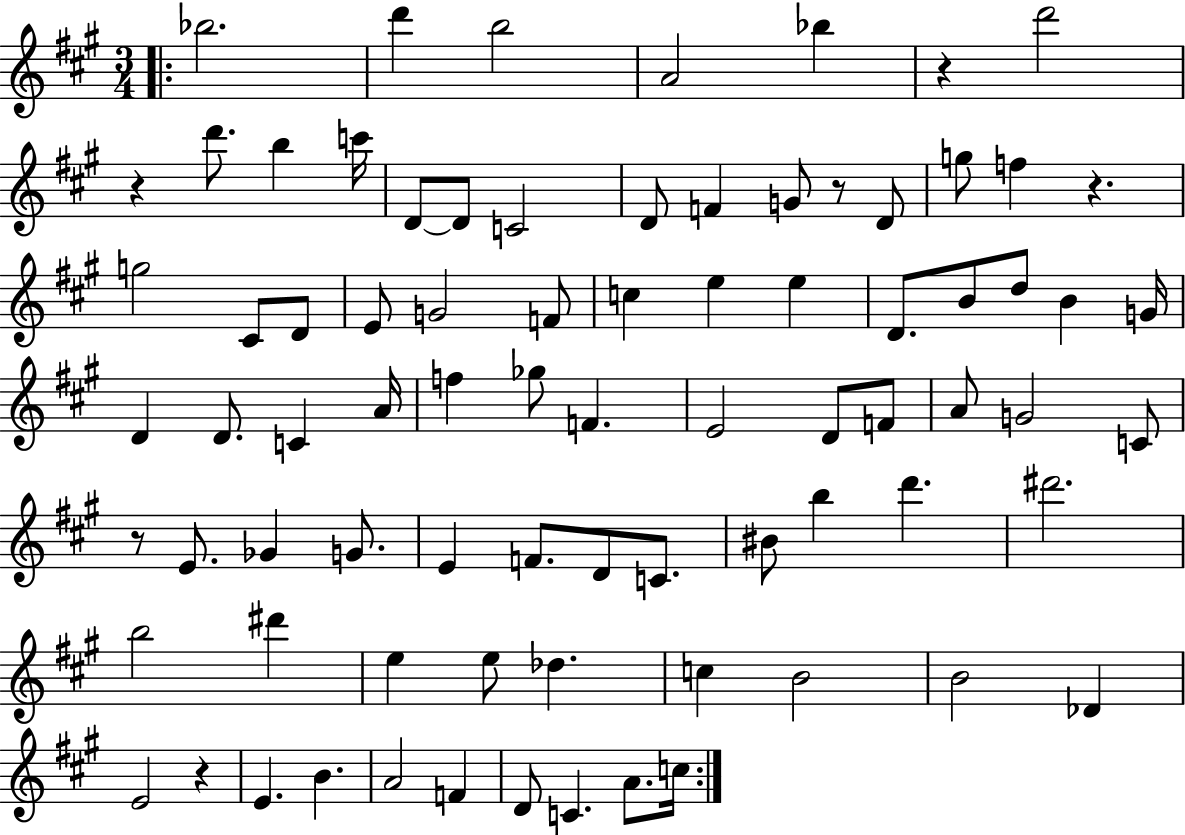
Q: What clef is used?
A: treble